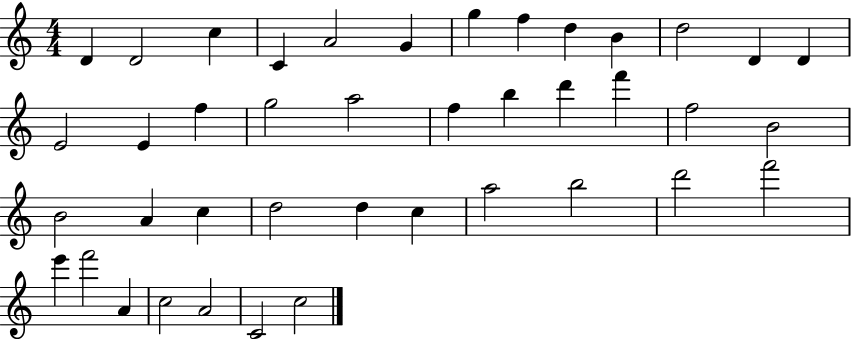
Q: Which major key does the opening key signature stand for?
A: C major